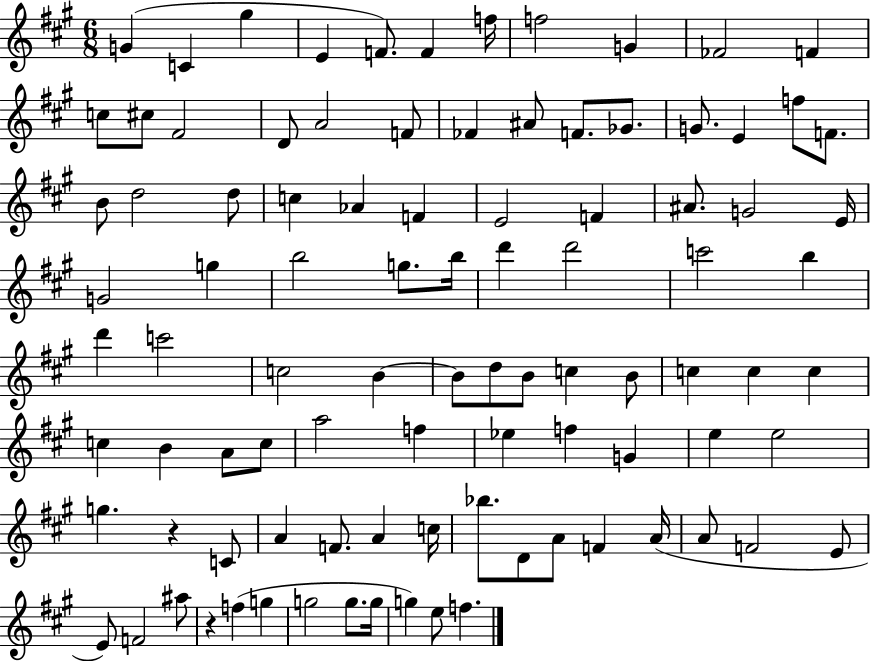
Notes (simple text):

G4/q C4/q G#5/q E4/q F4/e. F4/q F5/s F5/h G4/q Fb4/h F4/q C5/e C#5/e F#4/h D4/e A4/h F4/e Fb4/q A#4/e F4/e. Gb4/e. G4/e. E4/q F5/e F4/e. B4/e D5/h D5/e C5/q Ab4/q F4/q E4/h F4/q A#4/e. G4/h E4/s G4/h G5/q B5/h G5/e. B5/s D6/q D6/h C6/h B5/q D6/q C6/h C5/h B4/q B4/e D5/e B4/e C5/q B4/e C5/q C5/q C5/q C5/q B4/q A4/e C5/e A5/h F5/q Eb5/q F5/q G4/q E5/q E5/h G5/q. R/q C4/e A4/q F4/e. A4/q C5/s Bb5/e. D4/e A4/e F4/q A4/s A4/e F4/h E4/e E4/e F4/h A#5/e R/q F5/q G5/q G5/h G5/e. G5/s G5/q E5/e F5/q.